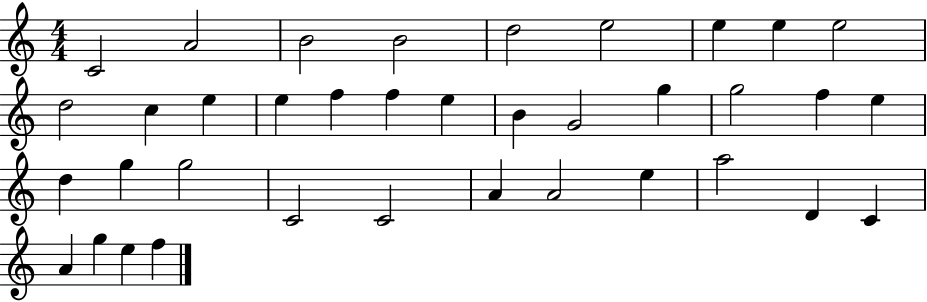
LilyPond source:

{
  \clef treble
  \numericTimeSignature
  \time 4/4
  \key c \major
  c'2 a'2 | b'2 b'2 | d''2 e''2 | e''4 e''4 e''2 | \break d''2 c''4 e''4 | e''4 f''4 f''4 e''4 | b'4 g'2 g''4 | g''2 f''4 e''4 | \break d''4 g''4 g''2 | c'2 c'2 | a'4 a'2 e''4 | a''2 d'4 c'4 | \break a'4 g''4 e''4 f''4 | \bar "|."
}